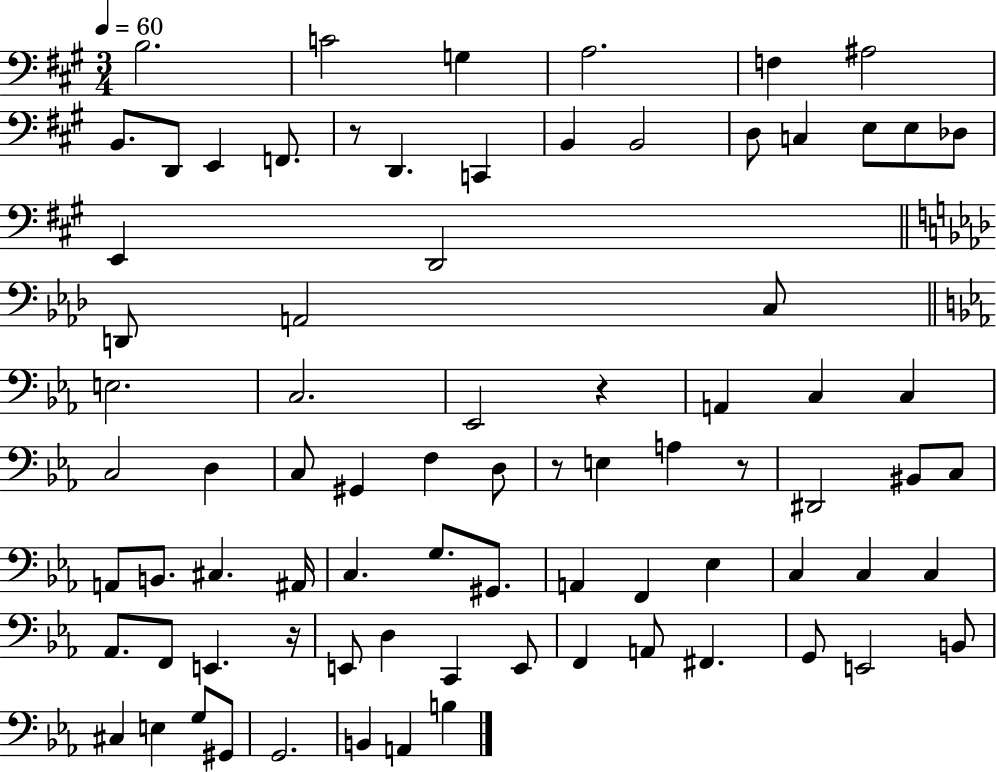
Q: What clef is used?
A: bass